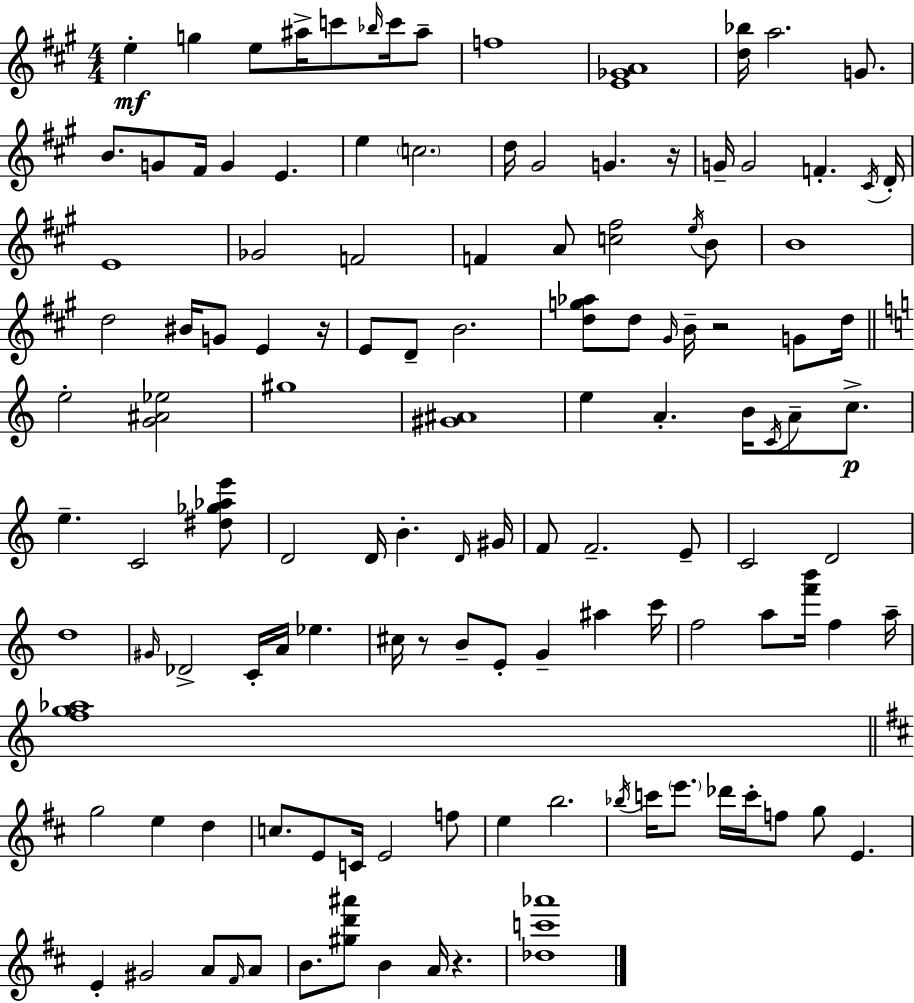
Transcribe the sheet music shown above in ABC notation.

X:1
T:
M:4/4
L:1/8
K:A
!mf!.e2 =g2 e !accent!^a/2 =c' {_b/2} =c'/2 !tenuto!^a | =f8 | [E_GA]8 | [d_b]/2 a6 =G3/2 |
B3/2 =G F/2 =G2 E3 | e2 =c6 | d/2 G4 =G3 z/2 | !tenuto!=G/2 =G4 .=F3 {/C/2} .D/2 |
E8 | _G4 =F4 | =F2 A [=c^f]4 {/e/2} B | B8 |
d4 ^B/2 =G E2 z/2 | E !tenuto!D B6 | [d=g_a] d {^G/2} !tenuto!B/2 z4 =G d/2 ||
K:C
.e4 [G^A_e]4 | ^g8 | [^G^A]8 | e2 .A3 B/2 {/C/2} !tenuto!A !p!!accent!c3/2 |
!tenuto!e3 C4 [^d_g_ae'] | D4 D/2 .B3 {D/2} ^G/2 | F !tenuto!F6 !tenuto!E | C4 D4 |
d8 | {^G/2} !accent!_D4 .C/2 A/2 _e3 | ^c/2 z !tenuto!B .E !tenuto!G2 ^a2 =c'/2 | f4 a [f'b']/2 f2 !tenuto!a/2 |
[fg_a]8 ||
K:D
g4 e2 d2 | =c3/2 E =C/2 E4 =f | e2 b6 | {/_b/2} =c'/2 e'3/2 _d'/2 .=c'/2 =f g E3 |
.E2 ^G4 A {F/2} A | B3/2 [^gd'^a'] B2 =A/2 z3 | [_d=c'_a']8 |]